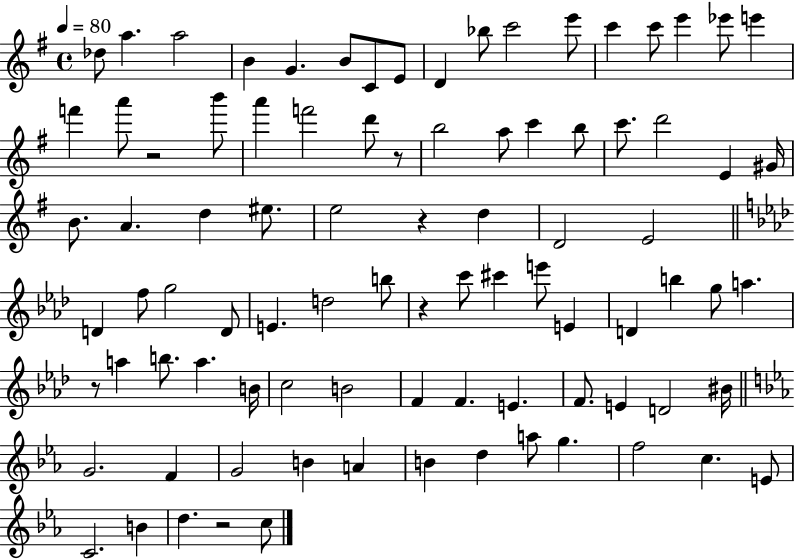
Db5/e A5/q. A5/h B4/q G4/q. B4/e C4/e E4/e D4/q Bb5/e C6/h E6/e C6/q C6/e E6/q Eb6/e E6/q F6/q A6/e R/h B6/e A6/q F6/h D6/e R/e B5/h A5/e C6/q B5/e C6/e. D6/h E4/q G#4/s B4/e. A4/q. D5/q E#5/e. E5/h R/q D5/q D4/h E4/h D4/q F5/e G5/h D4/e E4/q. D5/h B5/e R/q C6/e C#6/q E6/e E4/q D4/q B5/q G5/e A5/q. R/e A5/q B5/e. A5/q. B4/s C5/h B4/h F4/q F4/q. E4/q. F4/e. E4/q D4/h B#4/s G4/h. F4/q G4/h B4/q A4/q B4/q D5/q A5/e G5/q. F5/h C5/q. E4/e C4/h. B4/q D5/q. R/h C5/e